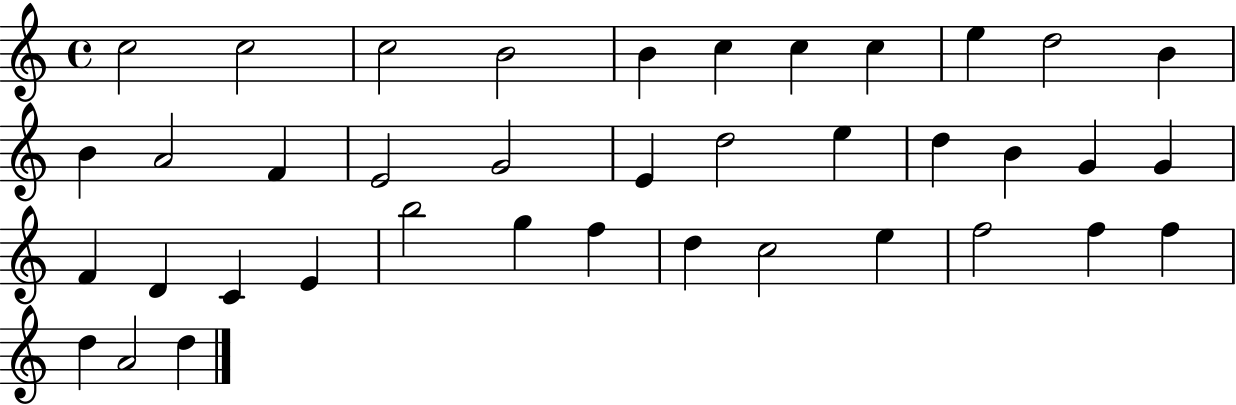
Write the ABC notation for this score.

X:1
T:
M:C
L:1/8
K:C
c4 c4 | c4 B4 | B2 c2 c2 c2 | e2 d4 B2 |
B2 A4 F2 | E4 G4 | E2 d4 e2 | d2 B2 G2 G2 |
F2 D2 C2 E2 | b4 g2 f2 | d2 c4 e2 | f4 f2 f2 |
d2 A4 d2 |]